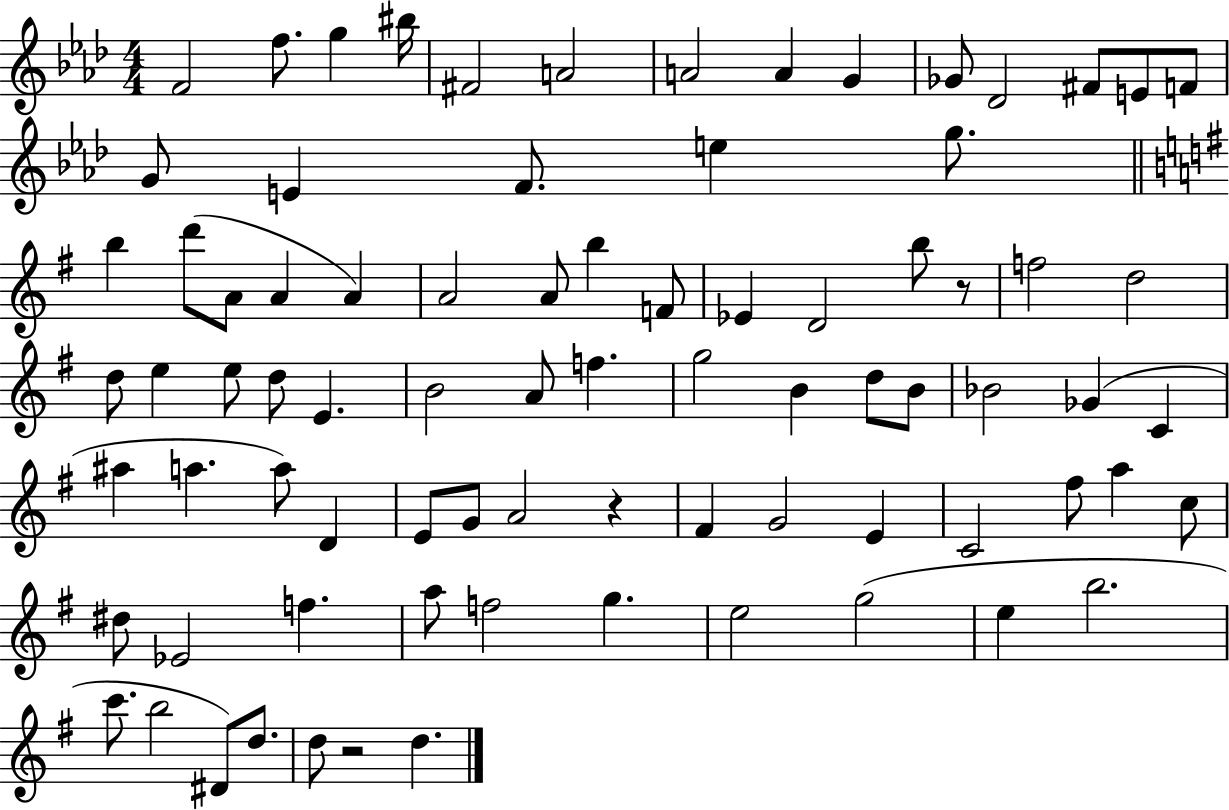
F4/h F5/e. G5/q B#5/s F#4/h A4/h A4/h A4/q G4/q Gb4/e Db4/h F#4/e E4/e F4/e G4/e E4/q F4/e. E5/q G5/e. B5/q D6/e A4/e A4/q A4/q A4/h A4/e B5/q F4/e Eb4/q D4/h B5/e R/e F5/h D5/h D5/e E5/q E5/e D5/e E4/q. B4/h A4/e F5/q. G5/h B4/q D5/e B4/e Bb4/h Gb4/q C4/q A#5/q A5/q. A5/e D4/q E4/e G4/e A4/h R/q F#4/q G4/h E4/q C4/h F#5/e A5/q C5/e D#5/e Eb4/h F5/q. A5/e F5/h G5/q. E5/h G5/h E5/q B5/h. C6/e. B5/h D#4/e D5/e. D5/e R/h D5/q.